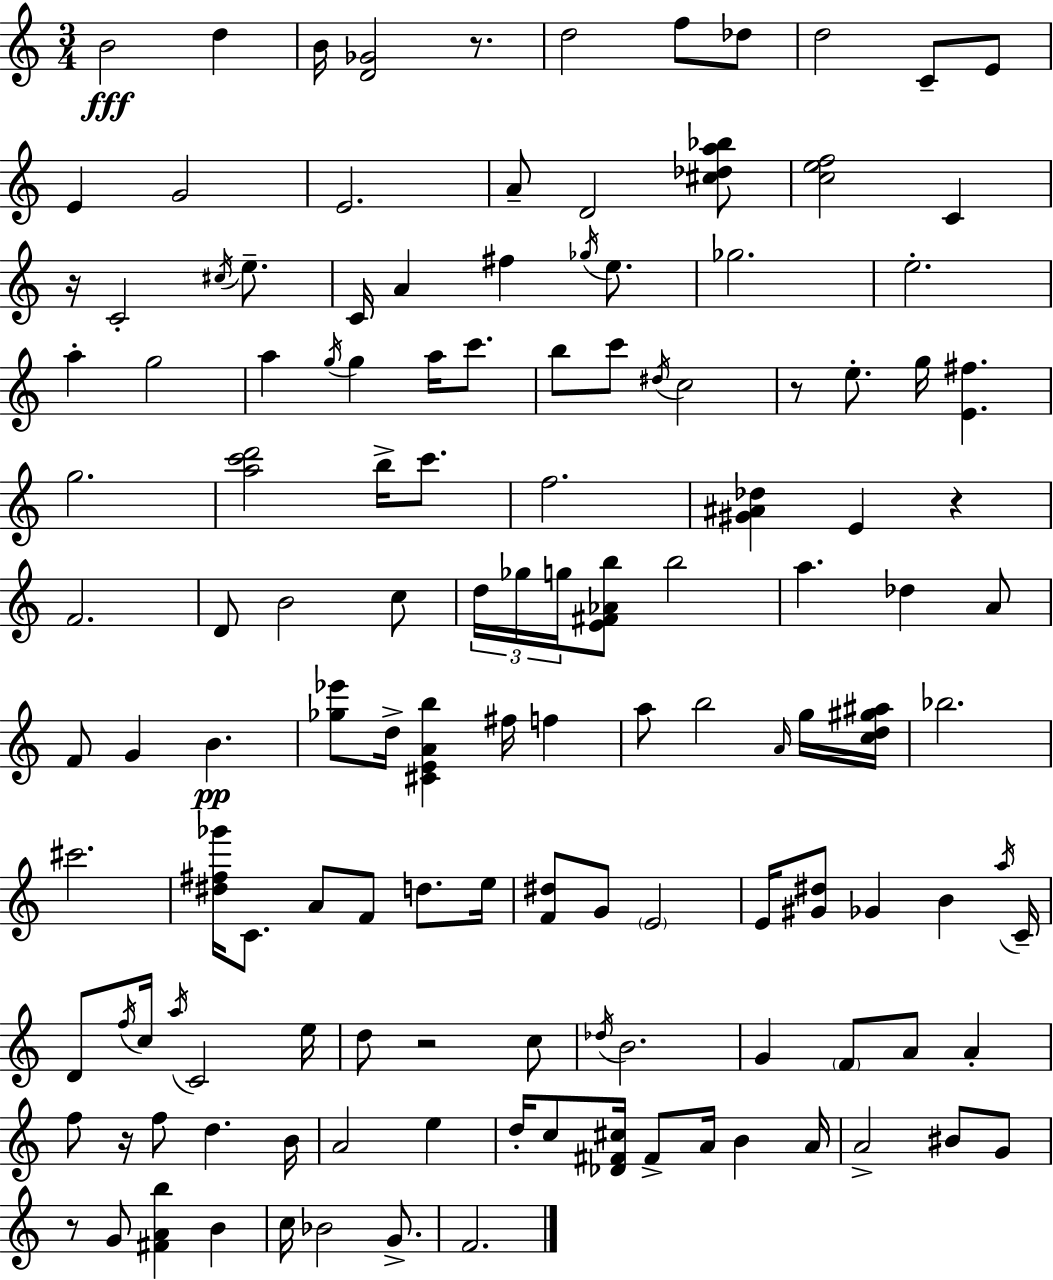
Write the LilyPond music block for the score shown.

{
  \clef treble
  \numericTimeSignature
  \time 3/4
  \key a \minor
  b'2\fff d''4 | b'16 <d' ges'>2 r8. | d''2 f''8 des''8 | d''2 c'8-- e'8 | \break e'4 g'2 | e'2. | a'8-- d'2 <cis'' des'' a'' bes''>8 | <c'' e'' f''>2 c'4 | \break r16 c'2-. \acciaccatura { cis''16 } e''8.-- | c'16 a'4 fis''4 \acciaccatura { ges''16 } e''8. | ges''2. | e''2.-. | \break a''4-. g''2 | a''4 \acciaccatura { g''16 } g''4 a''16 c'''8. | b''8 c'''8 \acciaccatura { dis''16 } c''2 | r8 e''8.-. g''16 <e' fis''>4. | \break g''2. | <a'' c''' d'''>2 b''16-> c'''8. | f''2. | <gis' ais' des''>4 e'4 r4 | \break f'2. | d'8 b'2 c''8 | \tuplet 3/2 { d''16 ges''16 g''16 } <e' fis' aes' b''>8 b''2 | a''4. des''4 a'8 | \break f'8 g'4 b'4.\pp | <ges'' ees'''>8 d''16-> <cis' e' a' b''>4 fis''16 f''4 | a''8 b''2 \grace { a'16 } g''16 <c'' d'' gis'' ais''>16 | bes''2. | \break cis'''2. | <dis'' fis'' ges'''>16 c'8. a'8 f'8 d''8. e''16 | <f' dis''>8 g'8 \parenthesize e'2 | e'16 <gis' dis''>8 ges'4 b'4 \acciaccatura { a''16 } c'16-- | \break d'8 \acciaccatura { f''16 } c''16 \acciaccatura { a''16 } c'2 e''16 | d''8 r2 c''8 | \acciaccatura { des''16 } b'2. | g'4 \parenthesize f'8 a'8 a'4-. | \break f''8 r16 f''8 d''4. b'16 | a'2 e''4 | d''16-. c''8 <des' fis' cis''>16 fis'8-> a'16 b'4 a'16 | a'2-> bis'8 g'8 | \break r8 g'8 <fis' a' b''>4 b'4 | c''16 bes'2 g'8.-> | f'2. | \bar "|."
}